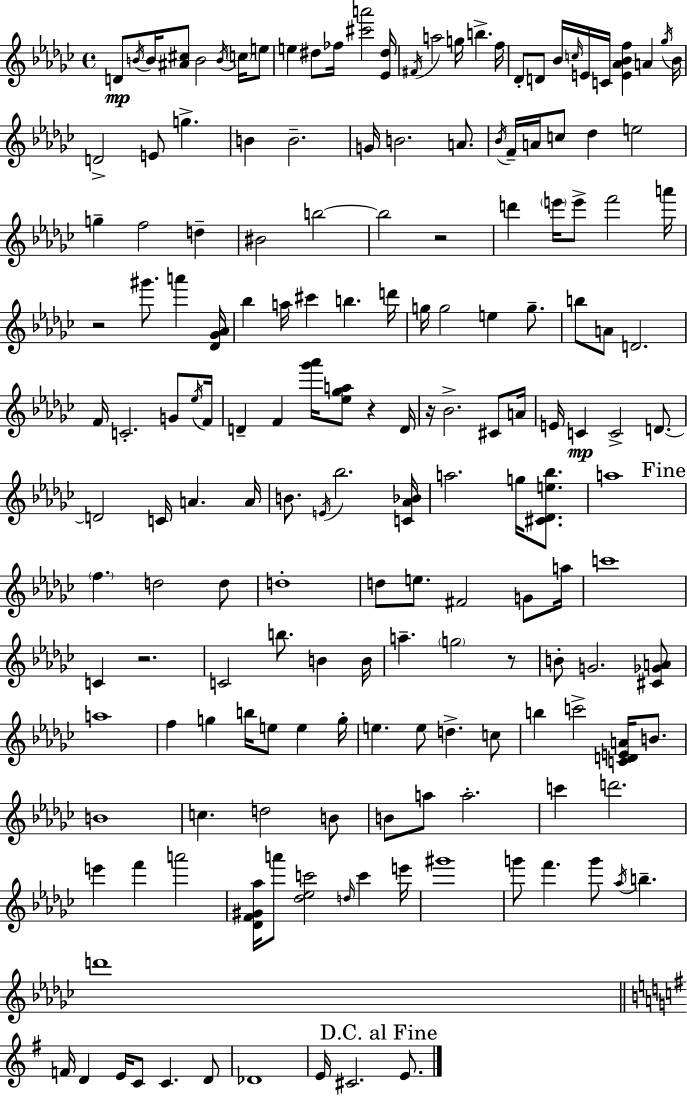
X:1
T:
M:C
L:1/8
K:Ebm
!mp!=D {/=B/2} =B/2 [^A^c] =B4 {/=B/2} =c/2 =e | =e2 ^d _f/2 [^c'=a']4 [_E^d]/2 | {/^F/2} =a4 =g/2 !accent!=b3 =f/2 | .D =D B/2 {=c/2} =E/2 =C/2 [=EABf]2 =A2 {/g/2} B/2 |
!accent!=D4 =E !accent!=g3 | =B2 !tenuto!=B6 | =G/2 =B6 =A3/2 | {/B/2} !tenuto!F/2 =A/2 =c d2 =e4 |
!tenuto!=g2 f4 !tenuto!=d2 | ^B4 =b4- | =b4 z4 | =d'2 =e'/2 !accent!=e' f'4 =a'/2 |
z4 ^g'3/2 =a'2 [D_G_A]/2 | b2 =a/2 ^c'2 =b3 =d'/2 | =g/2 =g4 =e2 !tenuto!=g3/2 | =b =A =D6 |
F/2 .=C6 =G {/e/2} F/2 | !tenuto!=D2 F2 [g'a']/2 [eg=a] z2 =D/2 | z/2 !accent!B6 ^C =A/2 | =E/2 !mp!=C2 !accent!=C4 =D3/2- |
=D4 =C/2 =A3 =A/2 | =B3/2 {/=E/2} _b6 [=CA_B]/2 | =a6 =g/2 [^CD=eb]3/2 | =a8 "^Fine"|
f3 =d4 =d | .=d8 | =d =e3/2 ^F4 =G =a/2 | =c'8 |
=C2 z6 | =C4 =b3/2 =B2 =B/2 | !tenuto!=a3 =g4 z | .=B =G6 [^C_G=A] |
=a8 | f2 =g2 =b/2 =e =e2 .=g/2 | =e3 =e !accent!=d3 =c | =b2 !accent!=c'4 [=C=D=E=A]/2 =B3/2 |
=B8 | =c3 =d4 =B | =B =a .=a6 | =c'2 =d'6 |
=e'2 f'2 =a'4 | [DF^Ga]/2 =a' [de=c']4 {=d/2} =c'2 =e'/2 | ^g'8 | =g' f'3 =g' {/a/2} !tenuto!=b3 |
=d'8 ||
K:G
=F/2 D2 E/2 C C3 D | _D8 | E/2 ^C6 E3/2 "^D.C. al Fine"|]